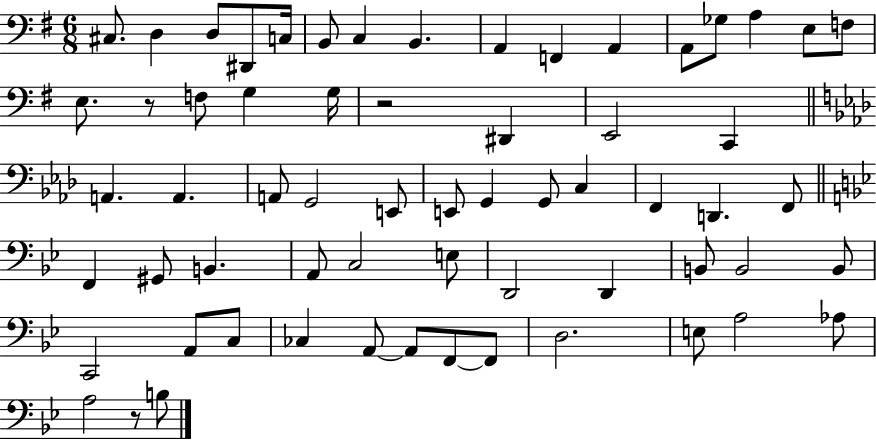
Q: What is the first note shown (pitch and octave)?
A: C#3